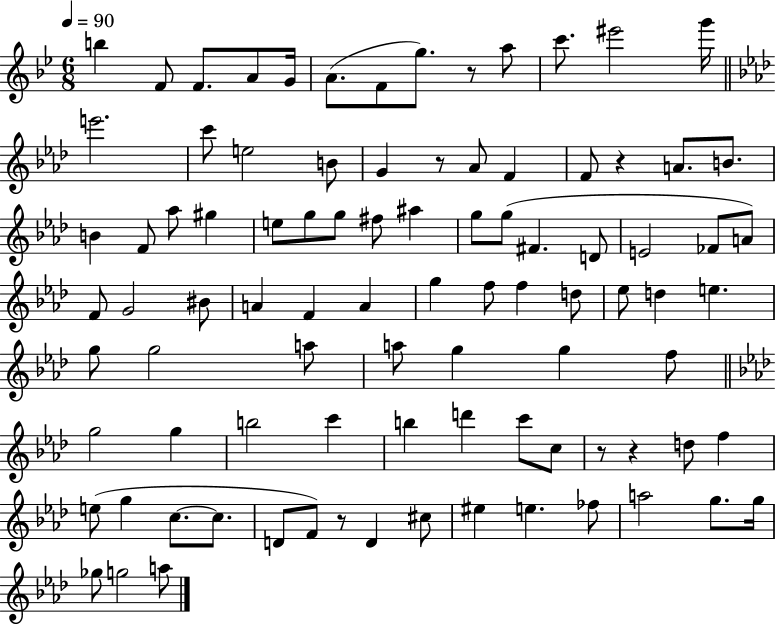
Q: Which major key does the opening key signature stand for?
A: Bb major